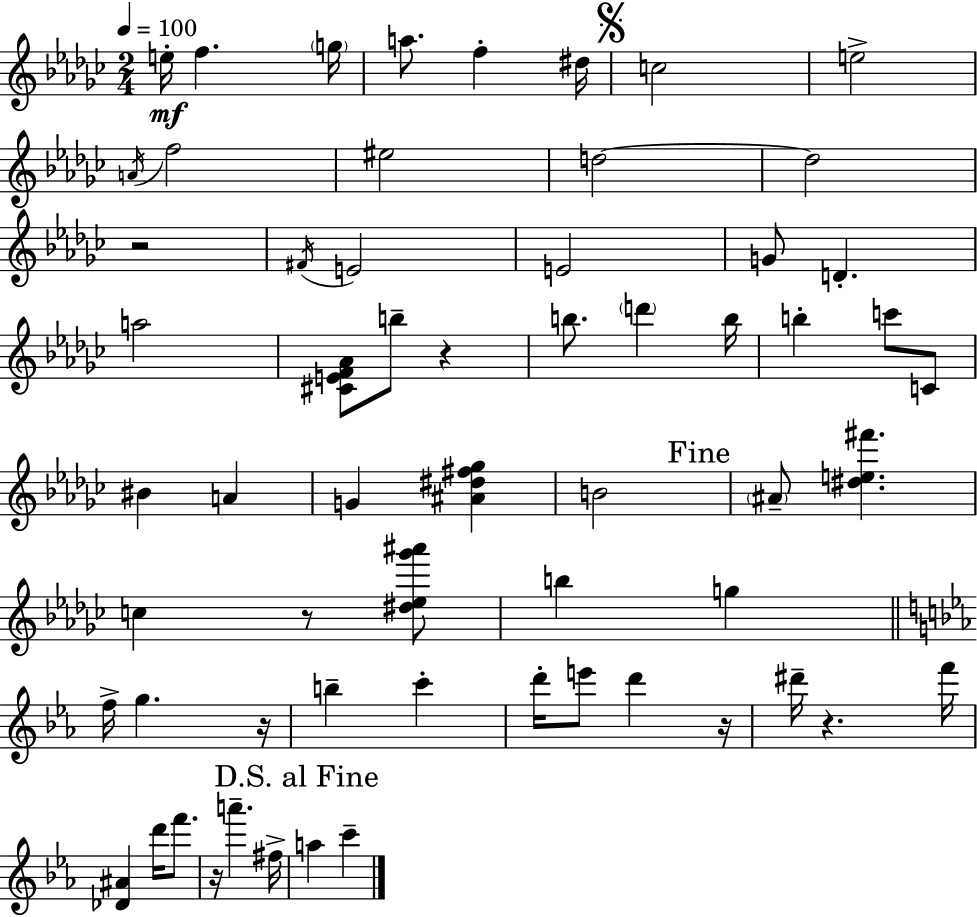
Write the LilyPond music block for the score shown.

{
  \clef treble
  \numericTimeSignature
  \time 2/4
  \key ees \minor
  \tempo 4 = 100
  e''16-.\mf f''4. \parenthesize g''16 | a''8. f''4-. dis''16 | \mark \markup { \musicglyph "scripts.segno" } c''2 | e''2-> | \break \acciaccatura { a'16 } f''2 | eis''2 | d''2~ | d''2 | \break r2 | \acciaccatura { fis'16 } e'2 | e'2 | g'8 d'4.-. | \break a''2 | <cis' e' f' aes'>8 b''8-- r4 | b''8. \parenthesize d'''4 b''16 | b''4-. c'''8 c'8 | \break bis'4 a'4 | g'4 <ais' dis'' fis'' ges''>4 | b'2 | \once \override Score.RehearsalMark.break-visibility = #begin-of-line-invisible \once \override Score.RehearsalMark.self-alignment-X = #RIGHT \mark "Fine" \parenthesize ais'8-- <dis'' e'' fis'''>4. | \break c''4 r8 <dis'' ees'' ges''' ais'''>8 | b''4 g''4 | \bar "||" \break \key c \minor f''16-> g''4. r16 | b''4-- c'''4-. | d'''16-. e'''8 d'''4 r16 | dis'''16-- r4. f'''16 | \break <des' ais'>4 d'''16 f'''8. | r16 a'''4.-- fis''16-> | a''4 c'''4-- | \once \override Score.RehearsalMark.break-visibility = #begin-of-line-invisible \once \override Score.RehearsalMark.self-alignment-X = #RIGHT \mark "D.S. al Fine" \bar "|."
}